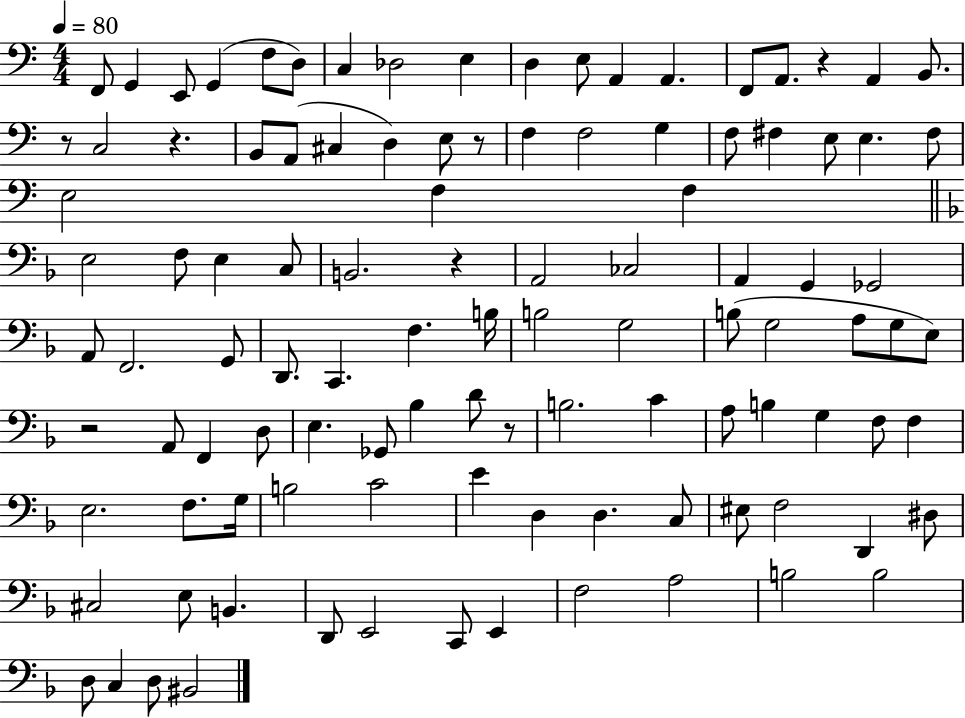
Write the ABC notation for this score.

X:1
T:
M:4/4
L:1/8
Q:1/4=80
K:C clef=bass
F,, G,,2 E,, (G,,2 F, D,) | C,2 _D,4 E,2 | D,2 E, A,,2 A,,3 | F,, A,,3/2 z2 A,,2 B,,3/2 |
z C,4 z3 | B,, (A,, ^C,2 D,2) E, z | F,2 F,4 G,2 | F, ^F,2 E, E,3 ^F, |
E,4 F,2 F,2 ||
K:F clef=bass
E,4 F, E,2 C, | =B,,6 z2 | A,,4 _C,4 | A,,2 G,,2 _G,,4 |
A,, F,,6 G,, | D,,3/2 C,,3 F,3 =B,/2 | =B,4 G,4 | (=B, G,4 A, G, E,) |
z4 A,, F,,2 D, | E,3 _G,, B,2 D z | =B,6 C2 | A, =B,2 G,2 F, F,2 |
E,6 F,3/2 G,/2 | =B,4 C4 | E2 D,2 D,3 C, | ^E, F,4 D,,2 ^D, |
^C,4 E, =B,,3 | D,, E,,4 C,, E,,2 | F,4 A,4 | =B,4 =B,4 |
D, C,2 D, ^B,,4 |]